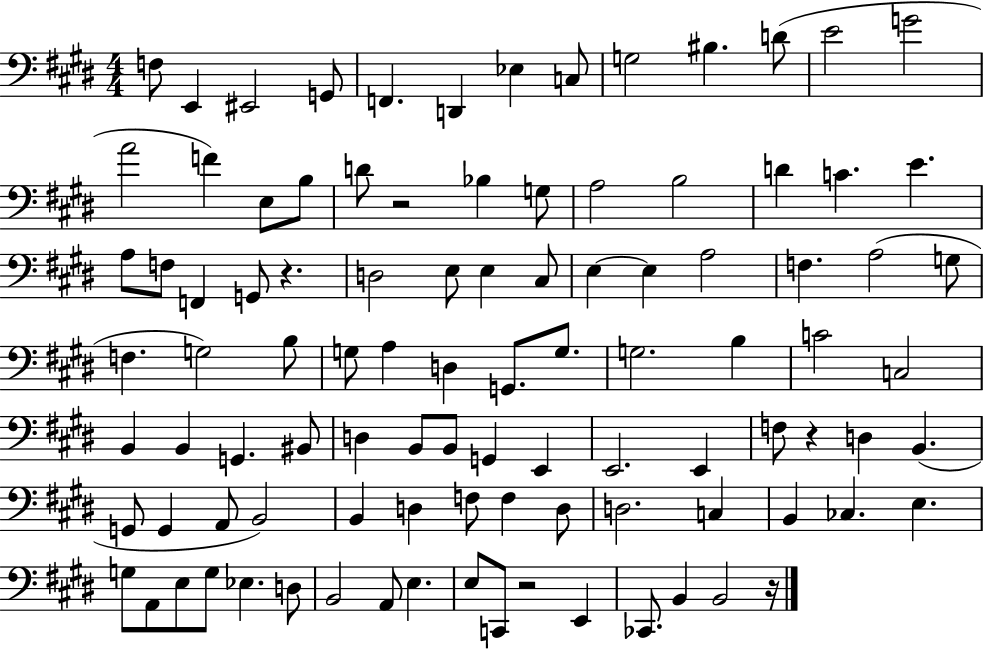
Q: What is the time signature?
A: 4/4